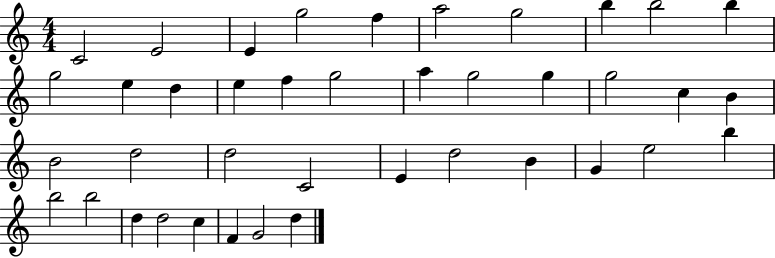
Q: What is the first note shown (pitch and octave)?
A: C4